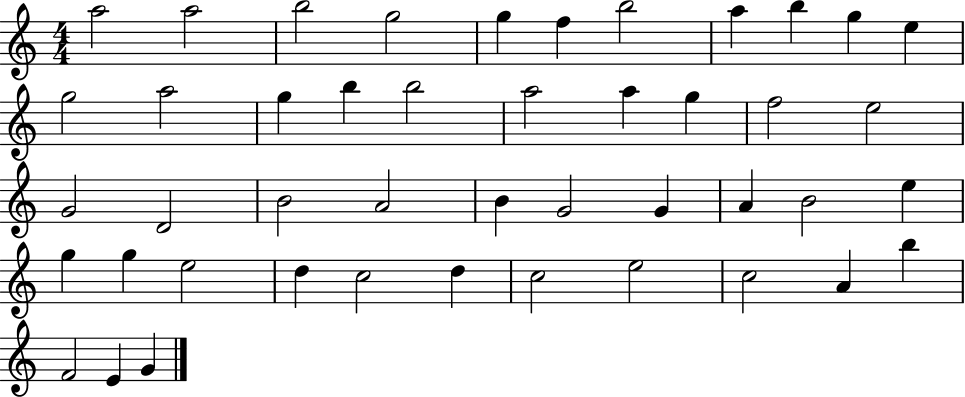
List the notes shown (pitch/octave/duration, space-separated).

A5/h A5/h B5/h G5/h G5/q F5/q B5/h A5/q B5/q G5/q E5/q G5/h A5/h G5/q B5/q B5/h A5/h A5/q G5/q F5/h E5/h G4/h D4/h B4/h A4/h B4/q G4/h G4/q A4/q B4/h E5/q G5/q G5/q E5/h D5/q C5/h D5/q C5/h E5/h C5/h A4/q B5/q F4/h E4/q G4/q